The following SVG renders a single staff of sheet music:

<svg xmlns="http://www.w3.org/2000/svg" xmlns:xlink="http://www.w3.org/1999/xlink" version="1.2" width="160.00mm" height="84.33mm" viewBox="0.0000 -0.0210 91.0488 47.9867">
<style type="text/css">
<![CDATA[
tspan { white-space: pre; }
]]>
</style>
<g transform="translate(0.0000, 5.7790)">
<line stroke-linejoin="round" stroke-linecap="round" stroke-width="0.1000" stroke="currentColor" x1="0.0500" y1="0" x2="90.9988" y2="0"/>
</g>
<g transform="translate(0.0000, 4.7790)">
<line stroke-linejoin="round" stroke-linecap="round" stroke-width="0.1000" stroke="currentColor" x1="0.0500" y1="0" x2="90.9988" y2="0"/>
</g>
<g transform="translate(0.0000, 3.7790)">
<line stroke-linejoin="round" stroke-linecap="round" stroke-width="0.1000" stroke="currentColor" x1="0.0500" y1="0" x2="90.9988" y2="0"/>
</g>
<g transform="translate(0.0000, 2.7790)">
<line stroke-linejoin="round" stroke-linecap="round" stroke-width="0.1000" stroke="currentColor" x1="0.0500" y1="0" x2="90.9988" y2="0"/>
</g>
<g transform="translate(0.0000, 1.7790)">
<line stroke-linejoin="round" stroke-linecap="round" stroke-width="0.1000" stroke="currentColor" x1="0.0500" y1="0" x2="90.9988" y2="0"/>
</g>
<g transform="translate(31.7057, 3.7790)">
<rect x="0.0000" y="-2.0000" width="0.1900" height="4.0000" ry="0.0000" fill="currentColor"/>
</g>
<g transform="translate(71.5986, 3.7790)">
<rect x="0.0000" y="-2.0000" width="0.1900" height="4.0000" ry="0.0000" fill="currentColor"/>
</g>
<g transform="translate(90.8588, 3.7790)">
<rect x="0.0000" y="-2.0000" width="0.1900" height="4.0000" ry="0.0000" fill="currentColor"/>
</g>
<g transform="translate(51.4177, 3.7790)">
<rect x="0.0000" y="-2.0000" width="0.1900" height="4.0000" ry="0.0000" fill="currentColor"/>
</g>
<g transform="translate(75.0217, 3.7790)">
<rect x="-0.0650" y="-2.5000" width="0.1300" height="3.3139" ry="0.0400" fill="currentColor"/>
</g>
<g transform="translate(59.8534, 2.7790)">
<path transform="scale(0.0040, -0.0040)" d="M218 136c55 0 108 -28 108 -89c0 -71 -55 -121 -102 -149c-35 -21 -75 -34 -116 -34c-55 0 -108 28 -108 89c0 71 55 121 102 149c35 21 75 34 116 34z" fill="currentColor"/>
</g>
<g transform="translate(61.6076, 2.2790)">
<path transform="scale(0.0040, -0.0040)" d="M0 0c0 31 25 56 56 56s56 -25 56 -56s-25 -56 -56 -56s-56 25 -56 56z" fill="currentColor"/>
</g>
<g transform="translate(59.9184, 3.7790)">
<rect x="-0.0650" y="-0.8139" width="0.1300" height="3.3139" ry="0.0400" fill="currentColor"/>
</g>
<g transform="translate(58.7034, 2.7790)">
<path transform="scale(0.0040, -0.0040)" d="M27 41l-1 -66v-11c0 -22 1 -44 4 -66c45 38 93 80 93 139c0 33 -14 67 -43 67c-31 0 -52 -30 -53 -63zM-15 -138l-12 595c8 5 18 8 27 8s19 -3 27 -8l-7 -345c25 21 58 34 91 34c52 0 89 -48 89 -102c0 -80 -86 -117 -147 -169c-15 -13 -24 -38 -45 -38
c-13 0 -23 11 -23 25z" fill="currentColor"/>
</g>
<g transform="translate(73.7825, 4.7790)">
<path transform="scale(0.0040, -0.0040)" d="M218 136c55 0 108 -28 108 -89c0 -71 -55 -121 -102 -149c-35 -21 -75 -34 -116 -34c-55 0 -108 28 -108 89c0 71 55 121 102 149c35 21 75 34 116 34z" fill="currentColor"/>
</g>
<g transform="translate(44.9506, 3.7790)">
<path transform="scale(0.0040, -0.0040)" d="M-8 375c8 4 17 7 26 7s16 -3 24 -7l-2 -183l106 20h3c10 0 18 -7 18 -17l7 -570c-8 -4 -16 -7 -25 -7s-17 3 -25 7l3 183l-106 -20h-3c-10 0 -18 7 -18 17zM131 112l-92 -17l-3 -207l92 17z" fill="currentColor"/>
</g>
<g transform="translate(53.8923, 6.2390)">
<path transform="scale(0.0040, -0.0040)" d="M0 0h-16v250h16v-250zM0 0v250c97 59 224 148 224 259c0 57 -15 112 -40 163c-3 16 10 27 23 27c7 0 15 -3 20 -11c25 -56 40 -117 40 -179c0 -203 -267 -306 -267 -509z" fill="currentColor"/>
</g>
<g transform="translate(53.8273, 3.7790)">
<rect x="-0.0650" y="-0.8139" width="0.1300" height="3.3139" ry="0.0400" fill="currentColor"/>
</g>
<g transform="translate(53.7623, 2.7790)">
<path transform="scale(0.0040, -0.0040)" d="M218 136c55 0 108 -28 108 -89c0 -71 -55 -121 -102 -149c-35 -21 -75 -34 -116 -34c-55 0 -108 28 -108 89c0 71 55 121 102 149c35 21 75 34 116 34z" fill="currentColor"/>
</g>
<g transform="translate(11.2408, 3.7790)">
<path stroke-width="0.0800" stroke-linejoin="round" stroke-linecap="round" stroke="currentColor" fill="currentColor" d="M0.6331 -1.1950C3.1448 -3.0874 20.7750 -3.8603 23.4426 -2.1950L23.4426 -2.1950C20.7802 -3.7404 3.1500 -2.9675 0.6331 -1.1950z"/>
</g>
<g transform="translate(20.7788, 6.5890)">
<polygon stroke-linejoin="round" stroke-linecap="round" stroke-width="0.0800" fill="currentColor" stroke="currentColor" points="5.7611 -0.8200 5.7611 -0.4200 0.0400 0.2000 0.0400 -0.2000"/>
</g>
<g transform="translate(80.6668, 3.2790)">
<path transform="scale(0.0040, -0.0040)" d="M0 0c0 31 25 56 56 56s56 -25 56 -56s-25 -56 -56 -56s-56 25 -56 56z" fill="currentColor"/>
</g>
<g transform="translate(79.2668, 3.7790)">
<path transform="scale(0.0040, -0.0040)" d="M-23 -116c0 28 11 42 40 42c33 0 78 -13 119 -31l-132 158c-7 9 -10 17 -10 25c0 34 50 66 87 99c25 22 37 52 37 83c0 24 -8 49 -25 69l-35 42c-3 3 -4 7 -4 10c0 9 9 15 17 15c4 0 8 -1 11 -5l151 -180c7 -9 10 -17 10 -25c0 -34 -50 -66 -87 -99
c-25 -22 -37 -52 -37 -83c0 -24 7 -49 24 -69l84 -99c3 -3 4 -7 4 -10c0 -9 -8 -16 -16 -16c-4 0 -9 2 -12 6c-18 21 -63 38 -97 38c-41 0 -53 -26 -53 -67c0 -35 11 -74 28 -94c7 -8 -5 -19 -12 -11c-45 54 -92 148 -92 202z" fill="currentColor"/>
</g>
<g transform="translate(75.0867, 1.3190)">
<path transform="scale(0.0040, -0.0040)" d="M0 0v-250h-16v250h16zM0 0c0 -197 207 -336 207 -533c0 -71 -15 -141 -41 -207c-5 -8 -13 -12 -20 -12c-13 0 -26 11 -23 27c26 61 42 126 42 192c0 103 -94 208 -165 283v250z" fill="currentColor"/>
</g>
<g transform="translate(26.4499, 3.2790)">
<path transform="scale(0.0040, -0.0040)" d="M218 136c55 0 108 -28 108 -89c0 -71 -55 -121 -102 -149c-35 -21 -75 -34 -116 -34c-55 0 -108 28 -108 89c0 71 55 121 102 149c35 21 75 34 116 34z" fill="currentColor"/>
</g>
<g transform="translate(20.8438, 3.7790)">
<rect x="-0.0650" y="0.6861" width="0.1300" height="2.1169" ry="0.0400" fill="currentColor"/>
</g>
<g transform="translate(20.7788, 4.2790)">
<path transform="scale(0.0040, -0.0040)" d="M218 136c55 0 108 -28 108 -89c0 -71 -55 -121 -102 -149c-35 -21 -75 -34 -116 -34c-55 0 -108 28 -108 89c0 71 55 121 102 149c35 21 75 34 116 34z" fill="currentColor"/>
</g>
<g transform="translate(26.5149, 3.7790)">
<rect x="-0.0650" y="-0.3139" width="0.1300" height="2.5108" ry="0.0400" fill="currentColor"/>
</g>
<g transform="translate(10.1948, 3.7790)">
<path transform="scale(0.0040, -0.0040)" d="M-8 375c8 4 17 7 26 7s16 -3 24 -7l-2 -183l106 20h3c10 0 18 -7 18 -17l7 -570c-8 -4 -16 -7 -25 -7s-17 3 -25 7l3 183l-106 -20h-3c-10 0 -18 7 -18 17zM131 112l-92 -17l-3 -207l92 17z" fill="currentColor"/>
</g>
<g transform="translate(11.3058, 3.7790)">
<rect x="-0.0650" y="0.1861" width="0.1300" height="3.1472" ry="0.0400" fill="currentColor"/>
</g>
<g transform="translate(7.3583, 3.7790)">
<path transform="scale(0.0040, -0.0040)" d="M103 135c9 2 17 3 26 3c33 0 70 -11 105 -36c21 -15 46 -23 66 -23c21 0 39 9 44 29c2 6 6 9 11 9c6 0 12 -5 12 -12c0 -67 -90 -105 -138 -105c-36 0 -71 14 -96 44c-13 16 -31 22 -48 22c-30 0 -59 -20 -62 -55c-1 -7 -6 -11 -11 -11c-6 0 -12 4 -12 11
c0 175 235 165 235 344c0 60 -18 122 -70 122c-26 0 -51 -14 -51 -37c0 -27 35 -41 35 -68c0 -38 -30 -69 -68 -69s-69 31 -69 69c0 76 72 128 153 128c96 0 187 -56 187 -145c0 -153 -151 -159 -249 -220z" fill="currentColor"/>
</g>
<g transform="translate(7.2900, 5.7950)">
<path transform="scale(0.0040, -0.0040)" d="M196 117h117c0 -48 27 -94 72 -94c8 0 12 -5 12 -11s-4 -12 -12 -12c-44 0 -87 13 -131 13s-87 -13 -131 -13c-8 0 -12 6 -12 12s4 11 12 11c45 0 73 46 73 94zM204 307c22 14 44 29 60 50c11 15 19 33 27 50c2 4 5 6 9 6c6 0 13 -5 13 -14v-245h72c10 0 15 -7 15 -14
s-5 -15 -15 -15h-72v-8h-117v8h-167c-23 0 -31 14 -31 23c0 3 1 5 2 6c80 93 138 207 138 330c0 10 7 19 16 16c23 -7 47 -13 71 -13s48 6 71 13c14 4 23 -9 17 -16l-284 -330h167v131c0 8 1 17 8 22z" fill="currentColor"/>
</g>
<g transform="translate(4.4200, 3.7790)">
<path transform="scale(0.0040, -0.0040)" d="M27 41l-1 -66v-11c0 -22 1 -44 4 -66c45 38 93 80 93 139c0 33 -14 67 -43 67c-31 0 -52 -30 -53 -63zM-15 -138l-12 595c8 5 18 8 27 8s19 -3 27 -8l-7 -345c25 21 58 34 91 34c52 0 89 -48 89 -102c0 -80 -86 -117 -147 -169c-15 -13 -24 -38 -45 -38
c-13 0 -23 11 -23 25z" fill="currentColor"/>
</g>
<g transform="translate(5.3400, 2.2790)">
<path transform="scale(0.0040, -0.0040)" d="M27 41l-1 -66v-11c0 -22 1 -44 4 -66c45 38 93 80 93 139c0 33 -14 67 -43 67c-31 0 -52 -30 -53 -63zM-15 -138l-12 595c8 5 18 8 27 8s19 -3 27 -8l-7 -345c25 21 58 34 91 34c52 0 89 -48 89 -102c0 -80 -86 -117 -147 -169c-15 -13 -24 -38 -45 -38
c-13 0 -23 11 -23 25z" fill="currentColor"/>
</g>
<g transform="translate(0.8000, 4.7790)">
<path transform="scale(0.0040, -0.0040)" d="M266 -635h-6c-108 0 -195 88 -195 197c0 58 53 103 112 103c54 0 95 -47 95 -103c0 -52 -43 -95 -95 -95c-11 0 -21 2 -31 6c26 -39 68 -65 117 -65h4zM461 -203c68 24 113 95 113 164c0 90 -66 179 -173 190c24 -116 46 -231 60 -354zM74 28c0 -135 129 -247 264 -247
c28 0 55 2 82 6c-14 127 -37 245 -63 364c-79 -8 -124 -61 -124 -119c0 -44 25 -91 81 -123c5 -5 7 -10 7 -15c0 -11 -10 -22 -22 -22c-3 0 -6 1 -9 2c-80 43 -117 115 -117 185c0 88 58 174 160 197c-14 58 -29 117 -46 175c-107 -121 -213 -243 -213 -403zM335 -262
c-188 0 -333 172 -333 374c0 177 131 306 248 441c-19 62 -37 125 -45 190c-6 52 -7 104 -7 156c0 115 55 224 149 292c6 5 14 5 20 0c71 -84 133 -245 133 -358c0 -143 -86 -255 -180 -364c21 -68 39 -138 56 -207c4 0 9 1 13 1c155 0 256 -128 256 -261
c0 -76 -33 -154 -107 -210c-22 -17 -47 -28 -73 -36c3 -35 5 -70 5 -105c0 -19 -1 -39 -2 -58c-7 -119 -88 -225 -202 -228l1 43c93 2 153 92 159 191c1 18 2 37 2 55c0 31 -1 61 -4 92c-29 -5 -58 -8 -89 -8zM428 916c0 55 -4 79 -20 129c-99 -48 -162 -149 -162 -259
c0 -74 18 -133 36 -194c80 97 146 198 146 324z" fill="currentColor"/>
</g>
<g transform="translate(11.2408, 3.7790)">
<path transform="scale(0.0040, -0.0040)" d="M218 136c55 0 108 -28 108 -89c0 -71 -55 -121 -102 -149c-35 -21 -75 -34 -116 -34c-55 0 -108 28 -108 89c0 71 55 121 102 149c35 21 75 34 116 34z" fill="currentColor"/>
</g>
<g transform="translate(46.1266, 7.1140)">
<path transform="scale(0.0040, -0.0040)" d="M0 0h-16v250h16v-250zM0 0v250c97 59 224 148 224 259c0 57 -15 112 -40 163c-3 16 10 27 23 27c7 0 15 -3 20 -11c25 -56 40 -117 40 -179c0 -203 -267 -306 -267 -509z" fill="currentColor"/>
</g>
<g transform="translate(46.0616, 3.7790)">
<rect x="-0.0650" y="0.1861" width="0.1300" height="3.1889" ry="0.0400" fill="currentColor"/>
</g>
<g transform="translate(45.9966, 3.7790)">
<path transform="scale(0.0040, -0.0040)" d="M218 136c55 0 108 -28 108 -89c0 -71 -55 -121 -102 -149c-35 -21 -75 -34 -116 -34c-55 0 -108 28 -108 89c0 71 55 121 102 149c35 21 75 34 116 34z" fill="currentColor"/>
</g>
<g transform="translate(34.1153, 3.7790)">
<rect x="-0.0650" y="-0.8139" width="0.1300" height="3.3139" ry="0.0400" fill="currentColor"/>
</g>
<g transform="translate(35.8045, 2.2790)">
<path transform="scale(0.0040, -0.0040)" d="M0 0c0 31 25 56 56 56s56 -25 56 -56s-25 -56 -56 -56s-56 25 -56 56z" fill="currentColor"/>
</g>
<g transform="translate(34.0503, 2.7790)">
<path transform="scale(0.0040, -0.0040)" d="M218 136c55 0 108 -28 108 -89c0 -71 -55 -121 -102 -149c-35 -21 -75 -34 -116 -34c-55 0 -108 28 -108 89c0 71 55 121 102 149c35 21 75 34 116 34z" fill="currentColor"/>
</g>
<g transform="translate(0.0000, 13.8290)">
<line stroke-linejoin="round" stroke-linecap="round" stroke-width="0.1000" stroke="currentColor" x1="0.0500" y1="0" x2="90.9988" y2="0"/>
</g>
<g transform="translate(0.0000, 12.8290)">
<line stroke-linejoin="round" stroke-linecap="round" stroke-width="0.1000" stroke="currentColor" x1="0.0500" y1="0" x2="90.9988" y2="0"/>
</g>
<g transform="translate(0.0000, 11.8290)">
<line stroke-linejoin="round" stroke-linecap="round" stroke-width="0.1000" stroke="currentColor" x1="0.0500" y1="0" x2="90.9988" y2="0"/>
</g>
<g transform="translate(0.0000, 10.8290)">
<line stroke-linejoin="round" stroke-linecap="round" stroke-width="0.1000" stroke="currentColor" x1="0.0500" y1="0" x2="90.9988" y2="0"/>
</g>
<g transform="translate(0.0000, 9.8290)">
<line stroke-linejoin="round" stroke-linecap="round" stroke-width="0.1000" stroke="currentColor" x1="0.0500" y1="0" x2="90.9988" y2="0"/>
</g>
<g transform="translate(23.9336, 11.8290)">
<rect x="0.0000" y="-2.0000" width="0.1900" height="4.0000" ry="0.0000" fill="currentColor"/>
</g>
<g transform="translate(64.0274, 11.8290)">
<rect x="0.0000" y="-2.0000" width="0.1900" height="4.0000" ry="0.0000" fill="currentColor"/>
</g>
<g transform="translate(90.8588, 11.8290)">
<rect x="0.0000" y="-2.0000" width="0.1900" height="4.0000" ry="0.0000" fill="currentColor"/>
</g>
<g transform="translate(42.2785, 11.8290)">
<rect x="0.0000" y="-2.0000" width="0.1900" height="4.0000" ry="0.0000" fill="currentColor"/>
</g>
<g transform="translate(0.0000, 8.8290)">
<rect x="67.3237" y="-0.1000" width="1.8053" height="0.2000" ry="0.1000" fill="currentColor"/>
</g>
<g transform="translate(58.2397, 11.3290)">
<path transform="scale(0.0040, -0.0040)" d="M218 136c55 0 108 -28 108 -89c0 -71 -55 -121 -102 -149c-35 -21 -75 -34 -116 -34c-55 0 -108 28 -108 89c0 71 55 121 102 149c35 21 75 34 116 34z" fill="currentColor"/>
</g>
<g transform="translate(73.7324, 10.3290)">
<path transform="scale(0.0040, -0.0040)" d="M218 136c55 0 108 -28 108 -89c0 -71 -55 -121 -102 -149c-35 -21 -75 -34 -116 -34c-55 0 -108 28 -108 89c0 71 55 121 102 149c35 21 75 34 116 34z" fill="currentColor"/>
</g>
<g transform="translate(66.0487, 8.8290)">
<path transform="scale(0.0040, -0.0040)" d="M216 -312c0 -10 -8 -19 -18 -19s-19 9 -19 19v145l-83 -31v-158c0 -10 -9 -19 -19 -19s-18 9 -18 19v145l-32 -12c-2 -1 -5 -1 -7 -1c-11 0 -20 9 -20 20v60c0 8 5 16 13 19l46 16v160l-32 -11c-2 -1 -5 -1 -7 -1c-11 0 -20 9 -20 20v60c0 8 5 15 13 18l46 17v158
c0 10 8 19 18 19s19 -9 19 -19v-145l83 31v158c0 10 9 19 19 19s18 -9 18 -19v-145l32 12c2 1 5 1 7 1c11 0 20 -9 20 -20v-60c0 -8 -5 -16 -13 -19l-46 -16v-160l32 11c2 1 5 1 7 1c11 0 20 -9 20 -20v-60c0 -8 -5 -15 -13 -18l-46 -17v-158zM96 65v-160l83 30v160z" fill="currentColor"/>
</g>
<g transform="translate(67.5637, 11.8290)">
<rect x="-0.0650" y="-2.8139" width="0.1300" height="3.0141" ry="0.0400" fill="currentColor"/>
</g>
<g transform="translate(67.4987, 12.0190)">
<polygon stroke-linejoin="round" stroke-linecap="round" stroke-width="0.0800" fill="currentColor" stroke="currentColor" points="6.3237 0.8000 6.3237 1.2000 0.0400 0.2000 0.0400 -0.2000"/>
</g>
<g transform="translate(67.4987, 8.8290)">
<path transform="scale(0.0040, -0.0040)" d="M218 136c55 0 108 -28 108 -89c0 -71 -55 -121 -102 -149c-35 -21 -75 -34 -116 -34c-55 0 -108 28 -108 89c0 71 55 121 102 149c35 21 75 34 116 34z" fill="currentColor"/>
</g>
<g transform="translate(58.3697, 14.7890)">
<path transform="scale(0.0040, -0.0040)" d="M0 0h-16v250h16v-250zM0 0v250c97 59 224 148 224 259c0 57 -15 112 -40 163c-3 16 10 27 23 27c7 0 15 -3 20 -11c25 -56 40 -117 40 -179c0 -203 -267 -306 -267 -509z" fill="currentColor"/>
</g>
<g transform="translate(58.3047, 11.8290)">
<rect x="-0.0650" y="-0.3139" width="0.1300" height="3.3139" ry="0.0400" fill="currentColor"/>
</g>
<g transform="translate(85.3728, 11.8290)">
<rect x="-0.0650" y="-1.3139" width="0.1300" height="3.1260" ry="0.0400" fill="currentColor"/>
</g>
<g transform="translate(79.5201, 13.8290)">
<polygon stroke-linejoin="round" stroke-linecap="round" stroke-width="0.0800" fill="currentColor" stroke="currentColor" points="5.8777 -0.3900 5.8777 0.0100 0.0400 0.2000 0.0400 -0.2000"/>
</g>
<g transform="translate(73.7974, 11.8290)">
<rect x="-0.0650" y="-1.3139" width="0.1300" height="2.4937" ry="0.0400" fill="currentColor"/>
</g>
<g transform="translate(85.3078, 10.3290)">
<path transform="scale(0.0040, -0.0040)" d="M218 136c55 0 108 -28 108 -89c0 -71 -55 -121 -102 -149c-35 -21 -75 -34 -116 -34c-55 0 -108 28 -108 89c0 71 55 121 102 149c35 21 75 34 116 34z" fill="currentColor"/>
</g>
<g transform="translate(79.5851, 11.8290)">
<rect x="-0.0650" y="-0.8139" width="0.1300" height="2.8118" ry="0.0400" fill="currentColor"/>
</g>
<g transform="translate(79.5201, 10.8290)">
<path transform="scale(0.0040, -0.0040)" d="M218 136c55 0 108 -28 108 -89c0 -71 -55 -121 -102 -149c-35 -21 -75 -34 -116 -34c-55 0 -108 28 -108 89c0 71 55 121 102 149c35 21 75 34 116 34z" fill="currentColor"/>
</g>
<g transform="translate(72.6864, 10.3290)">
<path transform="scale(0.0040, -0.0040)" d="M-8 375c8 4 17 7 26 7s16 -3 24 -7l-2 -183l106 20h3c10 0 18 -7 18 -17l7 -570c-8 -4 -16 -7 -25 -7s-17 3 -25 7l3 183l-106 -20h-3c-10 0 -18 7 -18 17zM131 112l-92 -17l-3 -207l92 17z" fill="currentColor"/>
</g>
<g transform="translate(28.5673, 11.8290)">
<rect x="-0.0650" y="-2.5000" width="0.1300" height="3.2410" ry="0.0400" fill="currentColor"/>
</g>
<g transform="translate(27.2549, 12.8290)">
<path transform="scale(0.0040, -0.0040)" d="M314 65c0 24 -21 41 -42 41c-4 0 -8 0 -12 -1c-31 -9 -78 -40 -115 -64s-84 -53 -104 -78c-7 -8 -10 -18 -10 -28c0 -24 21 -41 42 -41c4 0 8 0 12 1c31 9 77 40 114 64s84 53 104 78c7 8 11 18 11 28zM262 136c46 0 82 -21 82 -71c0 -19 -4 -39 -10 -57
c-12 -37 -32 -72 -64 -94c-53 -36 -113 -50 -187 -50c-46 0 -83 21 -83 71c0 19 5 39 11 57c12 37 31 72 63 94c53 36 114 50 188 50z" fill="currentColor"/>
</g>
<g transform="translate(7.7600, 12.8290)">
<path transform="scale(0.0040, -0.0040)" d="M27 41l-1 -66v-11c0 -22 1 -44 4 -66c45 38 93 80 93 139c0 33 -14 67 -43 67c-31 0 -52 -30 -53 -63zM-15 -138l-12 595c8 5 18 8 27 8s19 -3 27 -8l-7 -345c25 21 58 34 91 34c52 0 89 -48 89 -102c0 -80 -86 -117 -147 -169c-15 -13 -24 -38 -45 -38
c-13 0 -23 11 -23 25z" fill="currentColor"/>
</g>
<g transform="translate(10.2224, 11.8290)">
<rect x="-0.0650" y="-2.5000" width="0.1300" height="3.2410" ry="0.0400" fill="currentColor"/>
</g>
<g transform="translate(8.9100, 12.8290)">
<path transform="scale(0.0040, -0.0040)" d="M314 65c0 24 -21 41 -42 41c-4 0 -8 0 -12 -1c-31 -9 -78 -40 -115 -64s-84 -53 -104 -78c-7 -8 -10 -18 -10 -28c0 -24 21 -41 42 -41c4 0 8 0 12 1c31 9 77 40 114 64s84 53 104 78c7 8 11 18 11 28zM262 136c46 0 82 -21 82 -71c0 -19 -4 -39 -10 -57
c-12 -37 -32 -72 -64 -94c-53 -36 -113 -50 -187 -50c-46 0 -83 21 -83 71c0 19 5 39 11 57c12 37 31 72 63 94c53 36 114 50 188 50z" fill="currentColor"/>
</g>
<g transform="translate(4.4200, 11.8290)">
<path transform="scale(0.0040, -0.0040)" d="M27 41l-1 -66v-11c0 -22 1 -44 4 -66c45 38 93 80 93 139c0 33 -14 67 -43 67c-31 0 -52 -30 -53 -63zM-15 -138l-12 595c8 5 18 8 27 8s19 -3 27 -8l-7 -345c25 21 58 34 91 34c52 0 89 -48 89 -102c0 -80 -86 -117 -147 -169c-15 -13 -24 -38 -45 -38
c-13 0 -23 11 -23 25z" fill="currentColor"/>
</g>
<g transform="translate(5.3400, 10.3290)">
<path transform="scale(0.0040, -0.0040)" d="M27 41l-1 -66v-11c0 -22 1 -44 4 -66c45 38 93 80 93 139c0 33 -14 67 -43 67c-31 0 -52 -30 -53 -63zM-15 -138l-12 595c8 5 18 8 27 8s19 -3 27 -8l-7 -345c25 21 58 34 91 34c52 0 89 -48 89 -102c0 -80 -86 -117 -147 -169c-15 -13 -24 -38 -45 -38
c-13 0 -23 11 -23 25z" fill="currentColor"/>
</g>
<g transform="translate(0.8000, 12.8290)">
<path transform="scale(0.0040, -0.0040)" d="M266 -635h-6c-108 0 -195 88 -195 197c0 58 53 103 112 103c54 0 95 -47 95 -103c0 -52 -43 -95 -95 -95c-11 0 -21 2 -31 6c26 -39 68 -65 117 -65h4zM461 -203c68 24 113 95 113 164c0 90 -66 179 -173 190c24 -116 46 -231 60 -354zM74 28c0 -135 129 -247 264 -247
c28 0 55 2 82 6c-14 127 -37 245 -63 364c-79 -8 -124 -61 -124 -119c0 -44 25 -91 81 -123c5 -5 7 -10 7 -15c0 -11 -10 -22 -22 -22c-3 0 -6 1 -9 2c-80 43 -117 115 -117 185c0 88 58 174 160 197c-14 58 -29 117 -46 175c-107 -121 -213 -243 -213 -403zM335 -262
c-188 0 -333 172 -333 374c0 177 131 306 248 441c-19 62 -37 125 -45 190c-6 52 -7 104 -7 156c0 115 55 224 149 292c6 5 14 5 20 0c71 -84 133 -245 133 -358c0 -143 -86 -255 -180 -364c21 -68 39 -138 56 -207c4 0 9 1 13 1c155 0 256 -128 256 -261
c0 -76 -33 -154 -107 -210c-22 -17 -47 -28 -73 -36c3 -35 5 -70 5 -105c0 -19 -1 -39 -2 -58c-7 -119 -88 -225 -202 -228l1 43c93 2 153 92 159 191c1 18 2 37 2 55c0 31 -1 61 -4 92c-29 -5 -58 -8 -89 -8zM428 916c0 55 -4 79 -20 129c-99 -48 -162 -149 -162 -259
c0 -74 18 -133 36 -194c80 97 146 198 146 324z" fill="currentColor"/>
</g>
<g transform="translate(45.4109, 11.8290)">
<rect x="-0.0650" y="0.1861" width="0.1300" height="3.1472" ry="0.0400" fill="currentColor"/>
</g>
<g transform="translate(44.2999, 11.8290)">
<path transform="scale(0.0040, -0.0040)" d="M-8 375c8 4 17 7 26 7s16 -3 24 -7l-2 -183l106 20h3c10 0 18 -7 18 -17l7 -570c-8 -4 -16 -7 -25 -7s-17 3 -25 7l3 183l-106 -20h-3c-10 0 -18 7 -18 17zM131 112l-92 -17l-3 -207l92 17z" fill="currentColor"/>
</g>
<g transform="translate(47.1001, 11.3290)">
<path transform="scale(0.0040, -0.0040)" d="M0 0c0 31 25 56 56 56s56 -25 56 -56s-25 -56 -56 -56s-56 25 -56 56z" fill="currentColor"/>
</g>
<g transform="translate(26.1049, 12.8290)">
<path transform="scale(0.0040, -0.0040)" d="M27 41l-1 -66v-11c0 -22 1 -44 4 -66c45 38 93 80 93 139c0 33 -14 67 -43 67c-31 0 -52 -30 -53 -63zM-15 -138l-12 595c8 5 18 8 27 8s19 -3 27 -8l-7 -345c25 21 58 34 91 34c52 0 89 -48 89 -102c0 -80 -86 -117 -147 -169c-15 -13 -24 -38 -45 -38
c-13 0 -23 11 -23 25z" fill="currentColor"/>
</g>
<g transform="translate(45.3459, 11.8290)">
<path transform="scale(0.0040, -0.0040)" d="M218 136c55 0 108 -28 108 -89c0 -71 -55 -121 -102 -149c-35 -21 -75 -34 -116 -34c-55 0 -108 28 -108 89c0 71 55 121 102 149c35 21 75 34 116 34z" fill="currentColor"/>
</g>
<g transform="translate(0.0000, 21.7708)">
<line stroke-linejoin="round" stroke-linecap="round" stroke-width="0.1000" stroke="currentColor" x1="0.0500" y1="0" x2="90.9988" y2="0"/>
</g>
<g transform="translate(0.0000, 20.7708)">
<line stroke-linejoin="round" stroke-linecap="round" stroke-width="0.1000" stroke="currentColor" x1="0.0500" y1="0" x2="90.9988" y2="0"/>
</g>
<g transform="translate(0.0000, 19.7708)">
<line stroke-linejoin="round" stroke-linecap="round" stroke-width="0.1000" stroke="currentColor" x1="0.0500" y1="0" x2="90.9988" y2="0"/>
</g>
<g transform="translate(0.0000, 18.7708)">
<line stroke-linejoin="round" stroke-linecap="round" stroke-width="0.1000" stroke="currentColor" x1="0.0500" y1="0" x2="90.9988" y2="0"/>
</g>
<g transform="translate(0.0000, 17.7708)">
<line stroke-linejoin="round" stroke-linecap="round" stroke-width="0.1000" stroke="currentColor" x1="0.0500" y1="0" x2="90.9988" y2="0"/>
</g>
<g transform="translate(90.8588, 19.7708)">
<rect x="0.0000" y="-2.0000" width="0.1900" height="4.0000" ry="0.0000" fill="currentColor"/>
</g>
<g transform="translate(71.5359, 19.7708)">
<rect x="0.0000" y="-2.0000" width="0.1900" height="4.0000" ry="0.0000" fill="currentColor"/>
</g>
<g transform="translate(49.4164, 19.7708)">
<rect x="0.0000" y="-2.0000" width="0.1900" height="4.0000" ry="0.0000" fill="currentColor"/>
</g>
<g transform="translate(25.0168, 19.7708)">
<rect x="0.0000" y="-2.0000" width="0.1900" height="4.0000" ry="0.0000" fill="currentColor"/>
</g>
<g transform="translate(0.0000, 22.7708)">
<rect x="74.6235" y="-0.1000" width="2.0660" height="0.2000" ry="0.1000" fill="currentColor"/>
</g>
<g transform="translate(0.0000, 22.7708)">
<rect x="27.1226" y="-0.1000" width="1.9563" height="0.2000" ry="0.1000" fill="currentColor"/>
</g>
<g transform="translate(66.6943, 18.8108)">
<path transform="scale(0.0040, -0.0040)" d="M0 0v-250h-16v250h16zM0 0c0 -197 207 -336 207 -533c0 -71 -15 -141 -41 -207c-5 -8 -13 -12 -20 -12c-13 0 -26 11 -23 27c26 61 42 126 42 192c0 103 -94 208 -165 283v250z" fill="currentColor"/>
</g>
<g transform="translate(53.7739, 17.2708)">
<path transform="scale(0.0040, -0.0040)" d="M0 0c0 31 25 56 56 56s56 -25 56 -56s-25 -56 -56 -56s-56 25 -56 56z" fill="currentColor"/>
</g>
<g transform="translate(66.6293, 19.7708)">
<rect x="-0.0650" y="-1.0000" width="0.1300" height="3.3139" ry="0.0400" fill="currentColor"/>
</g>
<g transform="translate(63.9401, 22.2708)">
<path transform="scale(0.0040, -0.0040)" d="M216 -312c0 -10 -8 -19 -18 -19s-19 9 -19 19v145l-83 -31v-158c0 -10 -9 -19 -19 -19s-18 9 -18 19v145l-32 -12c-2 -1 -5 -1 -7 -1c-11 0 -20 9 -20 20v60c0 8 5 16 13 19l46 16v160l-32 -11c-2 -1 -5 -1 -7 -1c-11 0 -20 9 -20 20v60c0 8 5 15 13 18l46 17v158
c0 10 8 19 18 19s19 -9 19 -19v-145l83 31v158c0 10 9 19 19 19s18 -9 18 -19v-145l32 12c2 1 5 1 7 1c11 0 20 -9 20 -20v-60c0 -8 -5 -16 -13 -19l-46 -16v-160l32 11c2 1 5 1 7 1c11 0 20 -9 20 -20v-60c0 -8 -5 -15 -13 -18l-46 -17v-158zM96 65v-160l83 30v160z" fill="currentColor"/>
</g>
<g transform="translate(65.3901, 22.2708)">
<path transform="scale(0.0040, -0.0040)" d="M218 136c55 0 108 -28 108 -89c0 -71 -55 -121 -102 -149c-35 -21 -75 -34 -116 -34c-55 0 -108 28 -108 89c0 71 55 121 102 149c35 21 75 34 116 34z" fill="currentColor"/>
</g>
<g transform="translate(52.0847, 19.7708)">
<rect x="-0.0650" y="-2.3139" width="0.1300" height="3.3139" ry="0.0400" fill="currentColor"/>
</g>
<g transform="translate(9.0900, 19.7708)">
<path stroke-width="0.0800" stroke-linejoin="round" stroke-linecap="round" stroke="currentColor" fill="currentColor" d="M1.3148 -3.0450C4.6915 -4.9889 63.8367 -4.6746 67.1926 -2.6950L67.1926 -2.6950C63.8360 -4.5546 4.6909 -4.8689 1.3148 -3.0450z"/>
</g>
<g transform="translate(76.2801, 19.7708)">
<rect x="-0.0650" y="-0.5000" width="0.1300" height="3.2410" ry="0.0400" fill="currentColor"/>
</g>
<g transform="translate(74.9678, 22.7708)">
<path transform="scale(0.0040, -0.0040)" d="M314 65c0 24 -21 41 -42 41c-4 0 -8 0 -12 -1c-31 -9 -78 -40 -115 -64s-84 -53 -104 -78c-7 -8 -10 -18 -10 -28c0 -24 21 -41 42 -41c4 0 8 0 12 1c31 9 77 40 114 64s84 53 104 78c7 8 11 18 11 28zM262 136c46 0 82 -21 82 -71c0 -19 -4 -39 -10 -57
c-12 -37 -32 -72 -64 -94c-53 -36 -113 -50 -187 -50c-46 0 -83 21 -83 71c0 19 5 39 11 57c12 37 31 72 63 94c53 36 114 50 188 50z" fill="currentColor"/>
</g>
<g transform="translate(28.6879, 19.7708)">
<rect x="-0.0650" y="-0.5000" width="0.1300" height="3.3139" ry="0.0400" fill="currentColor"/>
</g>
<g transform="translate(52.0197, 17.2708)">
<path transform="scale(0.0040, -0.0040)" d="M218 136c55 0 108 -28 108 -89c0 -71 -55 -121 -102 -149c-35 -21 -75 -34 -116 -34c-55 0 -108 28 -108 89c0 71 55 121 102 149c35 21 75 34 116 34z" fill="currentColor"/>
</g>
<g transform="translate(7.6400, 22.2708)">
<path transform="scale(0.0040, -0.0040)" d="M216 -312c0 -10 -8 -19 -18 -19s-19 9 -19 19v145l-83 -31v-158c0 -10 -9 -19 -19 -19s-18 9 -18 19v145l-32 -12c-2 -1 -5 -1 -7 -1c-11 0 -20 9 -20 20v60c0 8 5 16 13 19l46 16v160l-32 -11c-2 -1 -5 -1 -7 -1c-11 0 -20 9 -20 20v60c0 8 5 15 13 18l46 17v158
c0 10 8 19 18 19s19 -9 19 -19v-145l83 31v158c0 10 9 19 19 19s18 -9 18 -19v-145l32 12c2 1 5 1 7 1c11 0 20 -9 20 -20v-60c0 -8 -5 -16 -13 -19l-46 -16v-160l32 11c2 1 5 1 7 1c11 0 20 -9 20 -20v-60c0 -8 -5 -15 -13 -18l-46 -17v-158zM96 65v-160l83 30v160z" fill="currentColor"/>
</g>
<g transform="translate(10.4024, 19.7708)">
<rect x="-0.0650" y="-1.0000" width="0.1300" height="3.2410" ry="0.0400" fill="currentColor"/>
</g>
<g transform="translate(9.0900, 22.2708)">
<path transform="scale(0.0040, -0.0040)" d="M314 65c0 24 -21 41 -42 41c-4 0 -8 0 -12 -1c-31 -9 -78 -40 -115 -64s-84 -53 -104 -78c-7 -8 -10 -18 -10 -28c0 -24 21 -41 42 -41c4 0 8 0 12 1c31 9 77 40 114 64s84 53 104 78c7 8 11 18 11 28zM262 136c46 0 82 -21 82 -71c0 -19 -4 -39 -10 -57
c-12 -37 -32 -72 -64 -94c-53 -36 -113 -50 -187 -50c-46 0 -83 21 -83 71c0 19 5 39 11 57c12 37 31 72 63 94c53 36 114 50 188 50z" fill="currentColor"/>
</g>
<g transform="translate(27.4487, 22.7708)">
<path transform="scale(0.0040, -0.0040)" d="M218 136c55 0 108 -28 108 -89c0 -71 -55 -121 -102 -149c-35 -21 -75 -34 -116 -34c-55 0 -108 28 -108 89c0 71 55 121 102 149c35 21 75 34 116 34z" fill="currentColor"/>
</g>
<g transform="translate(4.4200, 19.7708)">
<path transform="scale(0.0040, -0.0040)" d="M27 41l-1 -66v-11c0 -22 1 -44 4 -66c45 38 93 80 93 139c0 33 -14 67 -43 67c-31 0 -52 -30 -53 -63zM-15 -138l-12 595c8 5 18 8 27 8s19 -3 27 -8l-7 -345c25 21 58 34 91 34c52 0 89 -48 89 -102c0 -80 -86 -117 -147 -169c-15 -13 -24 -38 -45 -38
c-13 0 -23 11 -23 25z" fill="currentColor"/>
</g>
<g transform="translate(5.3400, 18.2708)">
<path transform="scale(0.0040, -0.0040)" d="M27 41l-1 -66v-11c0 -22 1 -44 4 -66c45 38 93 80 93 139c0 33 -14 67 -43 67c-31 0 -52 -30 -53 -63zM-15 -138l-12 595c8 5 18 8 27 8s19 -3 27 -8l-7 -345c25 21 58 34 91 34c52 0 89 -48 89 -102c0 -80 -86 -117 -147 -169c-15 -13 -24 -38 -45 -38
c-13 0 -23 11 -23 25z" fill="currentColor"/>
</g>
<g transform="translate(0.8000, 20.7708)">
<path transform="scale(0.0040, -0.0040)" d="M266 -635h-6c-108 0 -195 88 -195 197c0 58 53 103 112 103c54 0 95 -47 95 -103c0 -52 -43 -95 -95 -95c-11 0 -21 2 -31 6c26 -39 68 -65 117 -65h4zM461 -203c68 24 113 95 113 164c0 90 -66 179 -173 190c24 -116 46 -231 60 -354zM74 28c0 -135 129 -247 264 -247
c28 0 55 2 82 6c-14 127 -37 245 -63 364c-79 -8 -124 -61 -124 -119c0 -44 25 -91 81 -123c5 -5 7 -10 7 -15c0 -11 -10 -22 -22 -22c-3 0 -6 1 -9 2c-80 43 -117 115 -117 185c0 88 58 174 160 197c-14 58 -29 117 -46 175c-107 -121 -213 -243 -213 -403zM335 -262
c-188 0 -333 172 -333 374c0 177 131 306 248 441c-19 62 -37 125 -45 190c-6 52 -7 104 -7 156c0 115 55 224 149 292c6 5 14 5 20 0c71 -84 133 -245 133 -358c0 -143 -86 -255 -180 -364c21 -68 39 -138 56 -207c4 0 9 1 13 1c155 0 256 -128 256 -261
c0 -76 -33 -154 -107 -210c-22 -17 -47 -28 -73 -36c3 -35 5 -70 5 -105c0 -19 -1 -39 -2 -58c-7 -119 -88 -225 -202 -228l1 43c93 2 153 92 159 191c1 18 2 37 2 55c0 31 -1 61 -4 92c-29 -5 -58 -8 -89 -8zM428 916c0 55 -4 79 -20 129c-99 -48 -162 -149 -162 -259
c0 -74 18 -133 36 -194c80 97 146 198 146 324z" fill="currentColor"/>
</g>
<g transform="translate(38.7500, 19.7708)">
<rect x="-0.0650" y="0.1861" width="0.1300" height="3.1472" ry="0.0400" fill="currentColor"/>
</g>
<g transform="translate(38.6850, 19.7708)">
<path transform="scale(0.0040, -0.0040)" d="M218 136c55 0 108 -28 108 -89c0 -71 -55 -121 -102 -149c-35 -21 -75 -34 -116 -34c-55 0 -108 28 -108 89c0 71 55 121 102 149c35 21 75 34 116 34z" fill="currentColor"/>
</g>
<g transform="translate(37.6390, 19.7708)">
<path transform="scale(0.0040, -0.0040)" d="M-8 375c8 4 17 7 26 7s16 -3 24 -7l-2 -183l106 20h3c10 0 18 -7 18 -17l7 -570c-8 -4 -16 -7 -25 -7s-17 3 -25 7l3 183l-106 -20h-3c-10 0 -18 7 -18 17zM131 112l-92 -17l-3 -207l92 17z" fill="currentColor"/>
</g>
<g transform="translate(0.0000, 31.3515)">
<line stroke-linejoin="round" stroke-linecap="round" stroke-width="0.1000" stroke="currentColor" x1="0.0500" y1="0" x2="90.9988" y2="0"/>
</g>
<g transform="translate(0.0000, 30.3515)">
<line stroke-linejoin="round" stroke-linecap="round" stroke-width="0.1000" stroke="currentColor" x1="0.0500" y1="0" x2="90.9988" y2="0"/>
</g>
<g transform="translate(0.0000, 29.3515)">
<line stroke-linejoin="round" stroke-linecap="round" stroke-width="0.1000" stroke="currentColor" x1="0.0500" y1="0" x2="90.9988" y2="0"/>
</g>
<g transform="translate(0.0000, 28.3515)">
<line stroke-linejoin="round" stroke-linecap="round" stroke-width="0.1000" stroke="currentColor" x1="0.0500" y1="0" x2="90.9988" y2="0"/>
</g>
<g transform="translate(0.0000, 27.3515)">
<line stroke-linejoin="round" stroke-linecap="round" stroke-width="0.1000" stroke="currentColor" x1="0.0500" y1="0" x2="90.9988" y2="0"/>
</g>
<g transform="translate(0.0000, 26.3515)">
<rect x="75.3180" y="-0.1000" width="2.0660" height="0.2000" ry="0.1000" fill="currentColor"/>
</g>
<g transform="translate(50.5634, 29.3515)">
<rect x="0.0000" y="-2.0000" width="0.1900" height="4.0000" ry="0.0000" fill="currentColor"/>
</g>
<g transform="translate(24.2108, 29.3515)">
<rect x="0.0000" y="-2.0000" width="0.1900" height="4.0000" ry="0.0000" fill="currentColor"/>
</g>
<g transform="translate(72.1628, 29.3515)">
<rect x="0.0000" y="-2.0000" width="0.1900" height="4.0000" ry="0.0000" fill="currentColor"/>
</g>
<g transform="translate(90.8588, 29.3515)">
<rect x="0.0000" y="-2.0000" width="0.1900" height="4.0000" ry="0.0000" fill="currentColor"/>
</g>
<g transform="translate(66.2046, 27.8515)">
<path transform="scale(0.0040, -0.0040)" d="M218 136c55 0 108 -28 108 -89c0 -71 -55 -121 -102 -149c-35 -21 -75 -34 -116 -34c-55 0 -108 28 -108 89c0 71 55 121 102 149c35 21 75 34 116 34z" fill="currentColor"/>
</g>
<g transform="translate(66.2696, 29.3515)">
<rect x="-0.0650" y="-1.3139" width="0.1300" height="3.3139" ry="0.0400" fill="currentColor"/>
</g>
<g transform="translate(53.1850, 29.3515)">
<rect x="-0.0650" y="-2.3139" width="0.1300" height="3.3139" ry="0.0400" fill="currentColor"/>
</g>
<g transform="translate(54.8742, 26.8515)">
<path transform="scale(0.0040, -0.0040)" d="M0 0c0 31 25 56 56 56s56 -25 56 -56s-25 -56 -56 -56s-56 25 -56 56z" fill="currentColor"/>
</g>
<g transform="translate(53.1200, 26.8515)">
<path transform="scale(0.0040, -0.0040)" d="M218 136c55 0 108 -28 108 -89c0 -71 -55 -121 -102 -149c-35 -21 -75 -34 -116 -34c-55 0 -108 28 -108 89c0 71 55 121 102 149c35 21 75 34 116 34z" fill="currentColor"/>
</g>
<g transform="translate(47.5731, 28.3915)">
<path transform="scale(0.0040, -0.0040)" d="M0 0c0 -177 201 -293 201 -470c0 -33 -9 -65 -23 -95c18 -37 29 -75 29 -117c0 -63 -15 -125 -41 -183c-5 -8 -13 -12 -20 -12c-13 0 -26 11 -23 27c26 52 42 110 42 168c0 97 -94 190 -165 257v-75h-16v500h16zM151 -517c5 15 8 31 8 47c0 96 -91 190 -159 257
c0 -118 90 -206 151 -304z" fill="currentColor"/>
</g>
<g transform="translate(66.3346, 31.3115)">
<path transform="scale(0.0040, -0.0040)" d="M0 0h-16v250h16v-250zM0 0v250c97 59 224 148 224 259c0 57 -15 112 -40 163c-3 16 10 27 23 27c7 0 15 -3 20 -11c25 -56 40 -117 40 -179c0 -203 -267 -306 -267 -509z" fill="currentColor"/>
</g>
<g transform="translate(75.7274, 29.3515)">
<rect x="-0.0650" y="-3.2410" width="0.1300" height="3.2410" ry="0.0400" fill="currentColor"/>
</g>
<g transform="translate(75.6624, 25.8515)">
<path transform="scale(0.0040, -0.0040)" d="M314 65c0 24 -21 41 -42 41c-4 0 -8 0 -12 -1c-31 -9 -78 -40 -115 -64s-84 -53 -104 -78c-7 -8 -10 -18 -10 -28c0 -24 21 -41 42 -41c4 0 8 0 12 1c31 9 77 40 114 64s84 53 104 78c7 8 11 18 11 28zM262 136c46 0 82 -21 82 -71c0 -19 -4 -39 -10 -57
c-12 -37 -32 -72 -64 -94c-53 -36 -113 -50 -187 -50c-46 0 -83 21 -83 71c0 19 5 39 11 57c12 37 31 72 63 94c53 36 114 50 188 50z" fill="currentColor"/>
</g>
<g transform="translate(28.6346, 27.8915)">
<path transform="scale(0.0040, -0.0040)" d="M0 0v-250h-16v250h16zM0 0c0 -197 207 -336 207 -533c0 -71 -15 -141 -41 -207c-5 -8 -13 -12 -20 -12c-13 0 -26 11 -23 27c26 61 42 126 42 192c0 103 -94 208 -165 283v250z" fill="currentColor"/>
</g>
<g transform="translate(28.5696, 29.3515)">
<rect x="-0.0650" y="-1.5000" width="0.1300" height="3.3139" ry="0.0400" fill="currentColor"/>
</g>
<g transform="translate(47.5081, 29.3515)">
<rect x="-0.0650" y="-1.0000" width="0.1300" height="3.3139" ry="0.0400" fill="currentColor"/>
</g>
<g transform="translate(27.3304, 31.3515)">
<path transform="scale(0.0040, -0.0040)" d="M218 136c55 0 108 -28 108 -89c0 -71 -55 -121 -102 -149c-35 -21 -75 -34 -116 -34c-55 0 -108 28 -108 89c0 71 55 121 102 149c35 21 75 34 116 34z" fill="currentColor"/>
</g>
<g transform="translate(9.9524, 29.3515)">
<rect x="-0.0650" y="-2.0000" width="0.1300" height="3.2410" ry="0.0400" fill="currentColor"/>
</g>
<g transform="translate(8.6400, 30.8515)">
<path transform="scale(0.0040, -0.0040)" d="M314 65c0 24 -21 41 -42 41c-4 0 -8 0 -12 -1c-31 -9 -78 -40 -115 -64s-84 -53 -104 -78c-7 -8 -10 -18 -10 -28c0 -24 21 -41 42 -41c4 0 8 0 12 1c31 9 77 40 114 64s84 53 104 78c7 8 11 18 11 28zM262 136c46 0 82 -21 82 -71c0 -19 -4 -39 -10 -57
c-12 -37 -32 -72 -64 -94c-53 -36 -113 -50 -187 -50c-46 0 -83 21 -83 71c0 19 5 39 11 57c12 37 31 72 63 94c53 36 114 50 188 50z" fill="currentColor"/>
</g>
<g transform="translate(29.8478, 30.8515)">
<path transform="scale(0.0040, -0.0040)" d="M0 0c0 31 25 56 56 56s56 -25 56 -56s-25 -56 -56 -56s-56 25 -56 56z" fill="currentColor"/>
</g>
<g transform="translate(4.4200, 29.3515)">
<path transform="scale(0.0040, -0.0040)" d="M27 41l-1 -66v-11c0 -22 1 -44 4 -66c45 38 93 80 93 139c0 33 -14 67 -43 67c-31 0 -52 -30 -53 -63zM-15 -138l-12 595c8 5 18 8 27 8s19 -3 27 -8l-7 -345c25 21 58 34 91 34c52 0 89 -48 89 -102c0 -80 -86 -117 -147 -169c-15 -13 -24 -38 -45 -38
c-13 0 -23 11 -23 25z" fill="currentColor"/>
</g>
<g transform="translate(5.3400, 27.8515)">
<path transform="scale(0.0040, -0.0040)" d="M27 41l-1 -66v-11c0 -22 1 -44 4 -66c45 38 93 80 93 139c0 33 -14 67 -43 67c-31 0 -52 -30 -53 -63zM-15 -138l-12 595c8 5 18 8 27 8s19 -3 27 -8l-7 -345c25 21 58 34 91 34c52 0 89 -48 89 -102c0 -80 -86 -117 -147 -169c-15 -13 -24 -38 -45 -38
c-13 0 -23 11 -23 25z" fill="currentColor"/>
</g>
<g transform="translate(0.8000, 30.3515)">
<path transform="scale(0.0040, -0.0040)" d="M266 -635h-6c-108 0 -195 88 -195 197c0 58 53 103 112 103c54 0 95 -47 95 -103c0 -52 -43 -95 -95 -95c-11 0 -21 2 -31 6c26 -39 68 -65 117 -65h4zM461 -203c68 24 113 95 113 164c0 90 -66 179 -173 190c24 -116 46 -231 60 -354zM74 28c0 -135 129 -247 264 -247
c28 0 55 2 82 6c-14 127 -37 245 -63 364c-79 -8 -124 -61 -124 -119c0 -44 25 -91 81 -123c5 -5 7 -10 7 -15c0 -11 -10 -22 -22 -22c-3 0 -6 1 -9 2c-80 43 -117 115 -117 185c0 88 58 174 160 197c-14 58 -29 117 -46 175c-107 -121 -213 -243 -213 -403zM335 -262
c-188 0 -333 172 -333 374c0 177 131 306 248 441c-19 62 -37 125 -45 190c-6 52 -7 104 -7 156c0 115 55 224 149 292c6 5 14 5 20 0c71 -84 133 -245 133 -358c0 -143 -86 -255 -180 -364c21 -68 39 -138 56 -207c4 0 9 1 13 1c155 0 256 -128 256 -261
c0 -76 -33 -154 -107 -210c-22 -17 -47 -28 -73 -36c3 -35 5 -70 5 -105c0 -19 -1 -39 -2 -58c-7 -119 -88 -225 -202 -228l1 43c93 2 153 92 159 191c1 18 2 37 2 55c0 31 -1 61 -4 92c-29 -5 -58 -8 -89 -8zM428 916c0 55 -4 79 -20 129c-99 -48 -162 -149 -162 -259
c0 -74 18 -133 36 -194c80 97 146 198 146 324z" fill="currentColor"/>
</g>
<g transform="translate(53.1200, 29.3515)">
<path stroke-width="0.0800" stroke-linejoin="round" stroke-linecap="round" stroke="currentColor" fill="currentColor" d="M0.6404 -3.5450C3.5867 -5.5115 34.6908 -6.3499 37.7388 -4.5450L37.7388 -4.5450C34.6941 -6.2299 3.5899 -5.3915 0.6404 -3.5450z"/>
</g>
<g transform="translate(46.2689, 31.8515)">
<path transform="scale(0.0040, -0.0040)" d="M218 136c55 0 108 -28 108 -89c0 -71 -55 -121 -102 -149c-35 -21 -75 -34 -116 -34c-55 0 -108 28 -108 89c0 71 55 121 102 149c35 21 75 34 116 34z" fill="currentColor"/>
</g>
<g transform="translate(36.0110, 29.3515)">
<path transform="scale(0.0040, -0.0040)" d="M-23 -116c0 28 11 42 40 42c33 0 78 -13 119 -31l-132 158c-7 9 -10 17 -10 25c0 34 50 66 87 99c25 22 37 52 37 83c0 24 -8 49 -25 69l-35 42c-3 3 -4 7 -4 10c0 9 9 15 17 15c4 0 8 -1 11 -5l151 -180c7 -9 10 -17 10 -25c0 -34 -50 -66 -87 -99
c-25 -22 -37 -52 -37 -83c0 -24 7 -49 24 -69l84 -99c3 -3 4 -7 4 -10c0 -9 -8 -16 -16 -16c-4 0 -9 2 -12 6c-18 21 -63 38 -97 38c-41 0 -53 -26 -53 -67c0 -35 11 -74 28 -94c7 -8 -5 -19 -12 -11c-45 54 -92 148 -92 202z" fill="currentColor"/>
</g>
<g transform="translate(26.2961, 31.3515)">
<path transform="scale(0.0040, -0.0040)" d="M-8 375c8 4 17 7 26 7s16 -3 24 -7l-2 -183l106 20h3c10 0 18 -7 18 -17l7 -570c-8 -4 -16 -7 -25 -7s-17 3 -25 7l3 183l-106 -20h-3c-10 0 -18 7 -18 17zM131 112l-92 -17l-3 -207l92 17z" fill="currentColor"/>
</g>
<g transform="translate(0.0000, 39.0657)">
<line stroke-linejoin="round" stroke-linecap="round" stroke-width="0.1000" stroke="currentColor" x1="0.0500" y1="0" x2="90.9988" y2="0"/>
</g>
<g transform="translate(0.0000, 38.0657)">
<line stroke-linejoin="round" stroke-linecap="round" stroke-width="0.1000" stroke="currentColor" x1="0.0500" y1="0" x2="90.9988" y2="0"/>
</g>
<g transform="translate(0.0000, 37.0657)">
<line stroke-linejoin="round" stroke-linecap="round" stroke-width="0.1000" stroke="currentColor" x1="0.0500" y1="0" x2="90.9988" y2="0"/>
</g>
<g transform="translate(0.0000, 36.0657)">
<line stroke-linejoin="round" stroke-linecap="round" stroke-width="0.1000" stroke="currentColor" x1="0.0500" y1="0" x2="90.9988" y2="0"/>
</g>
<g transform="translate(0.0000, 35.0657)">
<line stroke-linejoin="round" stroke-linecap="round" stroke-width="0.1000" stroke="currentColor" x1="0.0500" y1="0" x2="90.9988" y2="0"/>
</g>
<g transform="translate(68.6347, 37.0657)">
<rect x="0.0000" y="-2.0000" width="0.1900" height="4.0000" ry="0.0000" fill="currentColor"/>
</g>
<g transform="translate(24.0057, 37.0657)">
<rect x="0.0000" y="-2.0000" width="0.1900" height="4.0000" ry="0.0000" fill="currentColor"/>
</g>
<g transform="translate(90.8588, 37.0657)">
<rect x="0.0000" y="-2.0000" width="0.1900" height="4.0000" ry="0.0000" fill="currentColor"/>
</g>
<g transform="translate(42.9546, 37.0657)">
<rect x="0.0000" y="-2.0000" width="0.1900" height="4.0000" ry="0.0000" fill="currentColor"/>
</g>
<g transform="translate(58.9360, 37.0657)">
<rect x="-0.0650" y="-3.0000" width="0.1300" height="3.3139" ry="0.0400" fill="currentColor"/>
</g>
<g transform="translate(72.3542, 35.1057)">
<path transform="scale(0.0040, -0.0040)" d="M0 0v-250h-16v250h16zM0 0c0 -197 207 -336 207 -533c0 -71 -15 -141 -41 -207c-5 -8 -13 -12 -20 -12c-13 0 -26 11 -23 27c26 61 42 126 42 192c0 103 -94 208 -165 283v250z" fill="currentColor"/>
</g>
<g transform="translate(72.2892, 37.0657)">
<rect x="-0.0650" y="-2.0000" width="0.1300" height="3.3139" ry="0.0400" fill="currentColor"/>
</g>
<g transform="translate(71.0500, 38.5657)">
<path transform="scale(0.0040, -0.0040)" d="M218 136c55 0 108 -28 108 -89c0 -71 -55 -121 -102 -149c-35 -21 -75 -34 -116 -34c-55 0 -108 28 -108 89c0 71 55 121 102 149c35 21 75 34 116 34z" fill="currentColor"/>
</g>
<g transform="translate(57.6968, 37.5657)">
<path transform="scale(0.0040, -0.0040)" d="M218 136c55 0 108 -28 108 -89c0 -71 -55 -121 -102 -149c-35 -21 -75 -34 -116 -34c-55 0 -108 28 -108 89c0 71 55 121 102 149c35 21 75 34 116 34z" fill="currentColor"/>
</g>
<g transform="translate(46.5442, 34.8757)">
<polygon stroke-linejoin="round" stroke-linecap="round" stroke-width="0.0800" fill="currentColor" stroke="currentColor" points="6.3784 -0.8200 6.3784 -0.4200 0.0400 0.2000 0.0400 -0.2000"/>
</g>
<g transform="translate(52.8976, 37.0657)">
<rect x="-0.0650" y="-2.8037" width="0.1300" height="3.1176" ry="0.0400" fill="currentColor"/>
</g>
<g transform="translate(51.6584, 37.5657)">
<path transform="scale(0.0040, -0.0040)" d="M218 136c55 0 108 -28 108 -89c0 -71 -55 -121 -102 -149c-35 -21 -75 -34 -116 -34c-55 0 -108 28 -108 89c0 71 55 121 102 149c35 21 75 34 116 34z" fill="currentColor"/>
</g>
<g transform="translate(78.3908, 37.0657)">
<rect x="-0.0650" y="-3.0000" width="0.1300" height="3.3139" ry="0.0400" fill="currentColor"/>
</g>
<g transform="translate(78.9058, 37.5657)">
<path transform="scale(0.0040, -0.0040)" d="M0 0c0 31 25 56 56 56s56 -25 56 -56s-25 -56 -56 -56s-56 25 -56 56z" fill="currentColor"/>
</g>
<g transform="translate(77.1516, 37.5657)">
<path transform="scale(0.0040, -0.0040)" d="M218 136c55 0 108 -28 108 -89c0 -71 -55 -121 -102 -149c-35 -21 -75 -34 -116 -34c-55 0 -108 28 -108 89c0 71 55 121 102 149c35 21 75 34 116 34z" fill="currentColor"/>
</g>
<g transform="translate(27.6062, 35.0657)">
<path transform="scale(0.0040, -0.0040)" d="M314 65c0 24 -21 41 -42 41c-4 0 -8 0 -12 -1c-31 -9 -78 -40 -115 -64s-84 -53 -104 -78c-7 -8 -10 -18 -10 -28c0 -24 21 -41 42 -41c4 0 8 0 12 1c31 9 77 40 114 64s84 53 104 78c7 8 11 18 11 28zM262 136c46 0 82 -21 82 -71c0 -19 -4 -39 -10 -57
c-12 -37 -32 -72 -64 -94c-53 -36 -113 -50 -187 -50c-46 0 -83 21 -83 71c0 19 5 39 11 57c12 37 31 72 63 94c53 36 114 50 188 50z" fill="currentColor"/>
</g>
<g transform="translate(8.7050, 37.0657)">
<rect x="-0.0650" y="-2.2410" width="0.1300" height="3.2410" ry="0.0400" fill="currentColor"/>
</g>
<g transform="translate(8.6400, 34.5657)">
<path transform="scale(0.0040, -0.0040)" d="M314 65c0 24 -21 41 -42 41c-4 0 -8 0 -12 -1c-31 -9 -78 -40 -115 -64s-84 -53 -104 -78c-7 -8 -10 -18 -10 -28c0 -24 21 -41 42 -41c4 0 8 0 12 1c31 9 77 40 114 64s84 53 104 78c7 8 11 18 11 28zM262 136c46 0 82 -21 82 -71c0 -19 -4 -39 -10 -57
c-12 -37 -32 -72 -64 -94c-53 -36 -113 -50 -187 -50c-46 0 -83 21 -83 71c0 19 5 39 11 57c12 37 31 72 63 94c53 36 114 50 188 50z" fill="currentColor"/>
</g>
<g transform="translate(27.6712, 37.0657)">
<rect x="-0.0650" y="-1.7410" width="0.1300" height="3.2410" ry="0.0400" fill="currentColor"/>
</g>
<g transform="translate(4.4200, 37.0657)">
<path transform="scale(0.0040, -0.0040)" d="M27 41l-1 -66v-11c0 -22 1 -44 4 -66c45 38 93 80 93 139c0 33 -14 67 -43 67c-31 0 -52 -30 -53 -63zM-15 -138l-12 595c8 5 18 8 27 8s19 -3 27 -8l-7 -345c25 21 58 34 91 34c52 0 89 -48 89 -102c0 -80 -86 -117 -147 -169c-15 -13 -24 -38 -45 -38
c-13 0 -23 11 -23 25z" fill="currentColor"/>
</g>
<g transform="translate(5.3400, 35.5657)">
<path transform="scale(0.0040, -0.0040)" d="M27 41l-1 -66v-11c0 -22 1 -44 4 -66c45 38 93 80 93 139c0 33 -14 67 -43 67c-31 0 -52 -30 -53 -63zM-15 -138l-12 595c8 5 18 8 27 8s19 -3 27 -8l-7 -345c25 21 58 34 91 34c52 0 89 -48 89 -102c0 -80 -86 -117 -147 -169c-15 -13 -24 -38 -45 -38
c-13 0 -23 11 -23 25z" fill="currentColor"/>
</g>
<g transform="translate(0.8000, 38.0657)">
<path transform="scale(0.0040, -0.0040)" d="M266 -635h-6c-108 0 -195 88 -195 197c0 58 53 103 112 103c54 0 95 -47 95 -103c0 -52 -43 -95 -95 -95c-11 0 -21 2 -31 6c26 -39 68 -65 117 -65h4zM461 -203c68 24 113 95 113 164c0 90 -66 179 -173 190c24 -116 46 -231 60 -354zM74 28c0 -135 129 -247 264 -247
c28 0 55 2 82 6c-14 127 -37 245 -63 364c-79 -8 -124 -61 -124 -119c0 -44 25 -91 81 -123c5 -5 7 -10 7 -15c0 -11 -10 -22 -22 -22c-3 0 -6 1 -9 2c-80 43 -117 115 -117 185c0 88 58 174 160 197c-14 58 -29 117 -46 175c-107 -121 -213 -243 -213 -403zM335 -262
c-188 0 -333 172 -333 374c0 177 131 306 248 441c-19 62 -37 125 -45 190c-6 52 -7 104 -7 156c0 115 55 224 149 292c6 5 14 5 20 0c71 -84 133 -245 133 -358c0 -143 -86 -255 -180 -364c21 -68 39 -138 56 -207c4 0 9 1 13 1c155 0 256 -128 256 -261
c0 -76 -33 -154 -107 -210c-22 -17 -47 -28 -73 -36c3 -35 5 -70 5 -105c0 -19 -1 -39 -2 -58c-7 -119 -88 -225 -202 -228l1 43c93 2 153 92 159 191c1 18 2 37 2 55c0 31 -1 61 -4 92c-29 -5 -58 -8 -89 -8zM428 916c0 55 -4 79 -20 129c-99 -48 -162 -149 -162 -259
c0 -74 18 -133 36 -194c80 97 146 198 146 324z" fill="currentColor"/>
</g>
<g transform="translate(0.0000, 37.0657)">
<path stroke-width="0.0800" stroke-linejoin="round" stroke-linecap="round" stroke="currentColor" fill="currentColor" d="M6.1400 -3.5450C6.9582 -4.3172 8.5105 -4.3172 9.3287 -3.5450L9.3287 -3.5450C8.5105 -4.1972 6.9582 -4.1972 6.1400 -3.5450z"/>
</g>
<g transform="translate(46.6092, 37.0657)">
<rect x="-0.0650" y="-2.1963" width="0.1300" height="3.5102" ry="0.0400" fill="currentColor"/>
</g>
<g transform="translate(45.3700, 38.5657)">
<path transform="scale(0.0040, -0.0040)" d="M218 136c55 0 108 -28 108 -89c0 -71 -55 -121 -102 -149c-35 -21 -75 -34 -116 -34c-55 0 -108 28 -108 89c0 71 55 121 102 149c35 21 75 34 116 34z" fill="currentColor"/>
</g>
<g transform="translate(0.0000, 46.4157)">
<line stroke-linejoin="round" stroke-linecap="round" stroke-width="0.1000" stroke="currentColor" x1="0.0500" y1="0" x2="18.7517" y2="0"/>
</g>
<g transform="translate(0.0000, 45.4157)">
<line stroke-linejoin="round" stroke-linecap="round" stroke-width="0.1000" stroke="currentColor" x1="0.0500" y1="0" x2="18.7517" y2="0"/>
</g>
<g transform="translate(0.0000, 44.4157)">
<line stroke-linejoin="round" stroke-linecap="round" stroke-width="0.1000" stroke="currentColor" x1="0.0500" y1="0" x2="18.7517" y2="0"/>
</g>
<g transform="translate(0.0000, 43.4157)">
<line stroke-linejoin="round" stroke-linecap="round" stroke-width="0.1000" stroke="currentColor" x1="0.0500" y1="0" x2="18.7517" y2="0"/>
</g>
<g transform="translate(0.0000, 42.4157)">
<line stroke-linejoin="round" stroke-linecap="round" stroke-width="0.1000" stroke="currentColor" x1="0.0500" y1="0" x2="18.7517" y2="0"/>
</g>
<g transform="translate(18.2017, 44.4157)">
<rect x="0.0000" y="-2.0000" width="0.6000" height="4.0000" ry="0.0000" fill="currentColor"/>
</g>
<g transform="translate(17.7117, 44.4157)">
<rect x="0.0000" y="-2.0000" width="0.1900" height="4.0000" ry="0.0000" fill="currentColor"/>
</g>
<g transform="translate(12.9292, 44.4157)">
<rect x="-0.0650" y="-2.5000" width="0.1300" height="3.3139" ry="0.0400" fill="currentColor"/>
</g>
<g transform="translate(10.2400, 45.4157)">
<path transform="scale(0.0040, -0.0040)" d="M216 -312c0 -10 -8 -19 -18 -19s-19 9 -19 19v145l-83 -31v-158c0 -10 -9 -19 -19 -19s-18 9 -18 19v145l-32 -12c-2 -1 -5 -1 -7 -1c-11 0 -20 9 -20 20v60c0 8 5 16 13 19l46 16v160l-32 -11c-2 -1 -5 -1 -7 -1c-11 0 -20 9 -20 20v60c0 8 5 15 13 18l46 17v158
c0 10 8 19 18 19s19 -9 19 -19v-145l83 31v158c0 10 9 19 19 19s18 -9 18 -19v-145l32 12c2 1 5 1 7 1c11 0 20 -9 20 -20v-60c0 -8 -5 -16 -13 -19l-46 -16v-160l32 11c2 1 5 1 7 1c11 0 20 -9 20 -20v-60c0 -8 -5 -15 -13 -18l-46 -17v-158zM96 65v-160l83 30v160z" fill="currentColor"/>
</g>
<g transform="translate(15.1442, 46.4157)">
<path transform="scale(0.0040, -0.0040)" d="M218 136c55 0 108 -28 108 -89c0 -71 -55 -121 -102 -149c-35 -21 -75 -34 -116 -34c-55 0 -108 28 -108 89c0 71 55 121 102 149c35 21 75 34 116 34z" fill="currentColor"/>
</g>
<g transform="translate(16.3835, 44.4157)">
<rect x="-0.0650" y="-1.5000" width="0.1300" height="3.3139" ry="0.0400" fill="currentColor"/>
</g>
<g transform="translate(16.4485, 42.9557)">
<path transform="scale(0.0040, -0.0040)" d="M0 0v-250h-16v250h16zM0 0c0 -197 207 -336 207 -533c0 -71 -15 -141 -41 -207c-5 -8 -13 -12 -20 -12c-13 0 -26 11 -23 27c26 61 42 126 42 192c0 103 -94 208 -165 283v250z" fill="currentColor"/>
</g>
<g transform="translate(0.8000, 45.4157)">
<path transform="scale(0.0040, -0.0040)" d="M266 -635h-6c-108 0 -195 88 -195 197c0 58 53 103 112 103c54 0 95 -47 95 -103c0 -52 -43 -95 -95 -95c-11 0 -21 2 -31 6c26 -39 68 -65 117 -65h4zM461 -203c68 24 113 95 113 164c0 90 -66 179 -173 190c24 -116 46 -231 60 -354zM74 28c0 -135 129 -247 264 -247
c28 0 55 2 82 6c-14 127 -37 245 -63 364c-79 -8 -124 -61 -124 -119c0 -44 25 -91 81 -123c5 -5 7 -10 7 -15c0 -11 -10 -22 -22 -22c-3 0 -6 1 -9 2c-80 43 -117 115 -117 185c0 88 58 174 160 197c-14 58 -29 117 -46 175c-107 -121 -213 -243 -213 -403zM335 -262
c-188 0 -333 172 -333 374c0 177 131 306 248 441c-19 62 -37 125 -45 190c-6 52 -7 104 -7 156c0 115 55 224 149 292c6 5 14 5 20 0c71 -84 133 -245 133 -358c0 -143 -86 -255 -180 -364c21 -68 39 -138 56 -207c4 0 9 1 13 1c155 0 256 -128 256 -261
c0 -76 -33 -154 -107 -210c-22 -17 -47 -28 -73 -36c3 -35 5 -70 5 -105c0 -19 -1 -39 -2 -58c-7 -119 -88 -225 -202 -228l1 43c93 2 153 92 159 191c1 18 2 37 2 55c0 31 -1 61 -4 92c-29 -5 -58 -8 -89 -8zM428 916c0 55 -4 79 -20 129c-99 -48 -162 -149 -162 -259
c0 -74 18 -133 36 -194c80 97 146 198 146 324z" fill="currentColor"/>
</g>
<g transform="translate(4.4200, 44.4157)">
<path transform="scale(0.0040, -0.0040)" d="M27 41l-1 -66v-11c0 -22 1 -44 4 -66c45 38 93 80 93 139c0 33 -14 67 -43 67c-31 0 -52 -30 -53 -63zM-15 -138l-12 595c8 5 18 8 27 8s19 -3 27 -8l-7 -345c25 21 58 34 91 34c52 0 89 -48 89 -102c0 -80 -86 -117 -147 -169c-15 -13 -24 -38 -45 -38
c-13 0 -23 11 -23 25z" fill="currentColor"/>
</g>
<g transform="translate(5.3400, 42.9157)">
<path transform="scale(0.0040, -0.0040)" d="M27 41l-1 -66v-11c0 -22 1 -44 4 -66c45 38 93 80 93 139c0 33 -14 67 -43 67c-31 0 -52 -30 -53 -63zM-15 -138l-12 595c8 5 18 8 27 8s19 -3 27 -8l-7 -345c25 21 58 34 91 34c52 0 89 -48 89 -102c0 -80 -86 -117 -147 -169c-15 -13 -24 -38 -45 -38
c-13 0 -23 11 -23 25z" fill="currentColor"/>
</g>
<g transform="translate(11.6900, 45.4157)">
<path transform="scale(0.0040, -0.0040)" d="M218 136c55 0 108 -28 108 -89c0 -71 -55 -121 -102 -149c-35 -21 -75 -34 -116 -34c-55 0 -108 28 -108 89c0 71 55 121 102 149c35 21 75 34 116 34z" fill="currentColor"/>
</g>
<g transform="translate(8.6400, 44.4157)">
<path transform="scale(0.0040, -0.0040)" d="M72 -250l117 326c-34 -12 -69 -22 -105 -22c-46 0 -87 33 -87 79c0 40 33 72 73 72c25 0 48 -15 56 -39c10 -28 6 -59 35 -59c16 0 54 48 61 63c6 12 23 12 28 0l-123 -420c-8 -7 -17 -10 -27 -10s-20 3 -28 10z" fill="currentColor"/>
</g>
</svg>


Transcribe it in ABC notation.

X:1
T:
M:2/4
L:1/8
K:Bb
(=B2 A c | d3) =B | d _d3 | G z3 |
_G4 | _G4 | =B3 c | ^a =e d =e |
(^D4 | C2 =B2 | g3 ^D | C4) |
F4 | =E3/2 z2 D/2 | (g3 e | b4 |
g4) | f4 | F A A2 | F A3 |
z ^G2 E |]